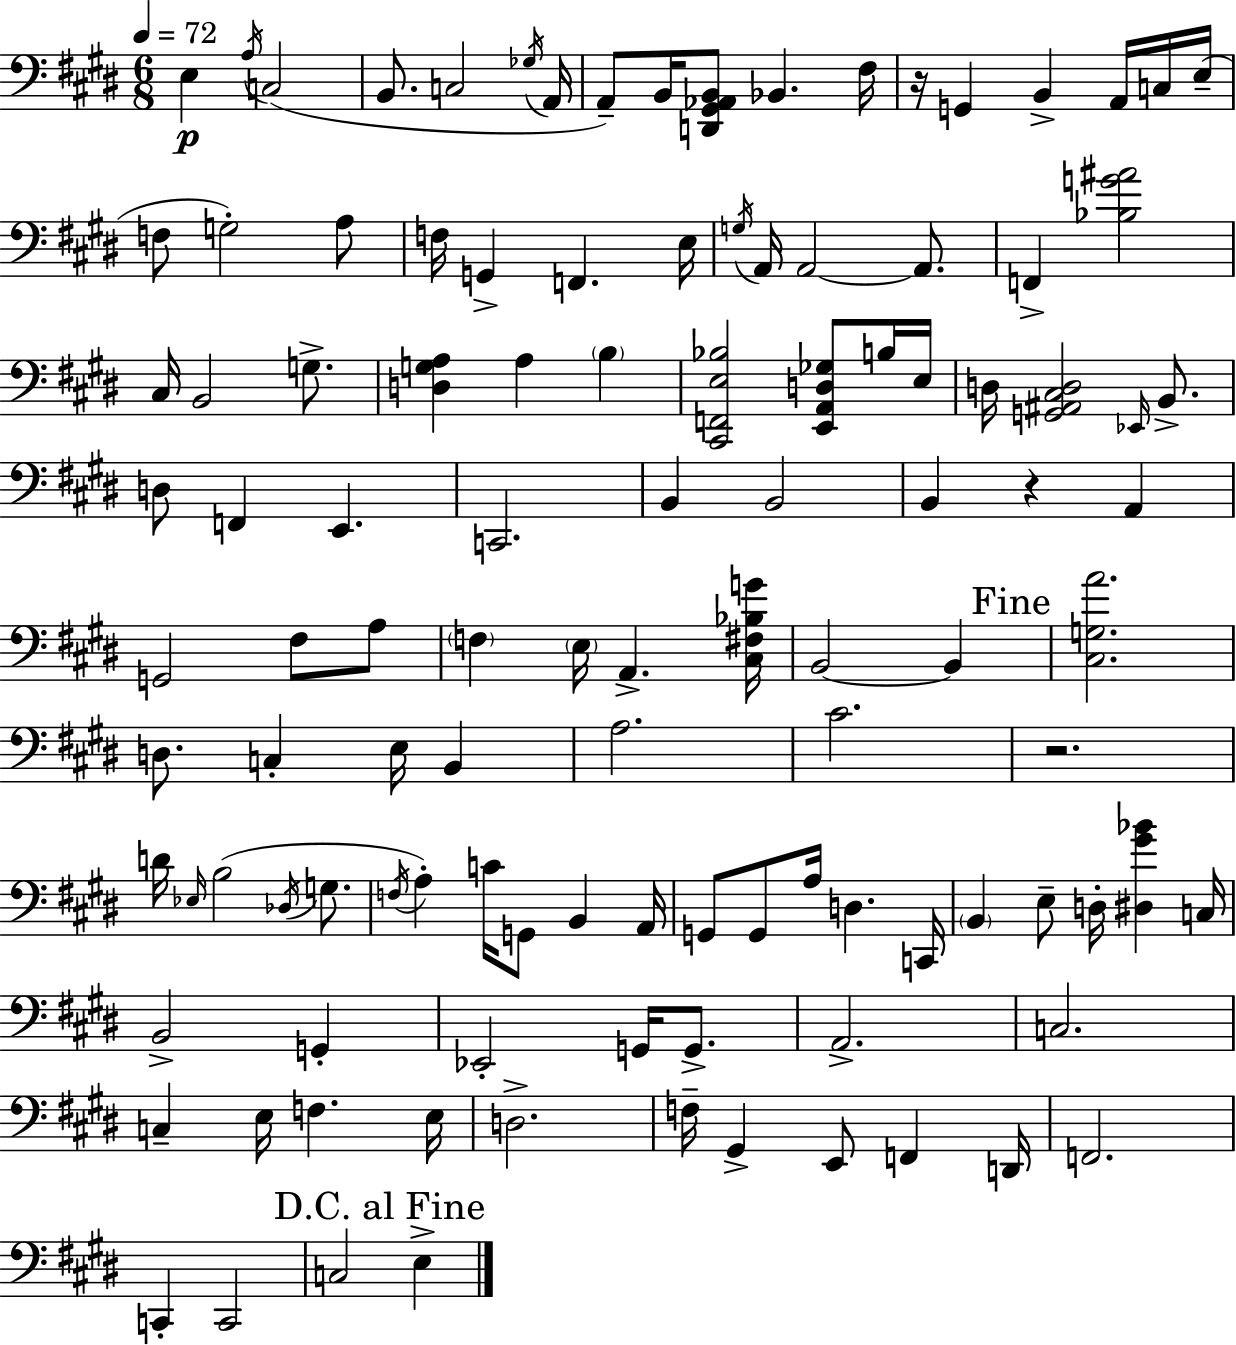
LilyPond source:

{
  \clef bass
  \numericTimeSignature
  \time 6/8
  \key e \major
  \tempo 4 = 72
  e4\p \acciaccatura { a16 } c2( | b,8. c2 \acciaccatura { ges16 } a,16 | a,8--) b,16 <d, gis, aes, b,>8 bes,4. fis16 | r16 g,4 b,4-> a,16 c16 e16--( | \break f8 g2-.) a8 | f16 g,4-> f,4. e16 | \acciaccatura { g16 } a,16 a,2~ a,8. | f,4-> <bes g' ais'>2 | \break cis16 b,2 g8.-> | <d g a>4 a4 \parenthesize b4 | <cis, f, e bes>2 <e, a, d ges>8 b16 e16 | d16 <g, ais, cis d>2 \grace { ees,16 } b,8.-> | \break d8 f,4 e,4. | c,2. | b,4 b,2 | b,4 r4 a,4 | \break g,2 fis8 a8 | \parenthesize f4 \parenthesize e16 a,4.-> <cis fis bes g'>16 | b,2~ b,4 | \once \override Score.RehearsalMark.break-visibility = #begin-of-line-invisible \once \override Score.RehearsalMark.self-alignment-X = #RIGHT \mark "Fine" <cis g a'>2. | \break d8. c4-. e16 b,4 | a2. | cis'2. | r2. | \break d'16 \grace { ees16 }( b2 \acciaccatura { des16 } g8. | \acciaccatura { f16 } a4-.) c'16 g,8 b,4 a,16 | g,8 g,8 a16 d4. c,16 | \parenthesize b,4 e8-- d16-. <dis gis' bes'>4 c16 | \break b,2-> g,4-. | ees,2-. g,16 g,8.-> | a,2.-> | c2. | \break c4-- e16 f4. e16 | d2.-> | f16-- gis,4-> e,8 f,4 d,16 | f,2. | \break c,4-. c,2 | c2 e4-> | \once \override Score.RehearsalMark.break-visibility = #begin-of-line-invisible \once \override Score.RehearsalMark.self-alignment-X = #RIGHT \mark "D.C. al Fine" \bar "|."
}